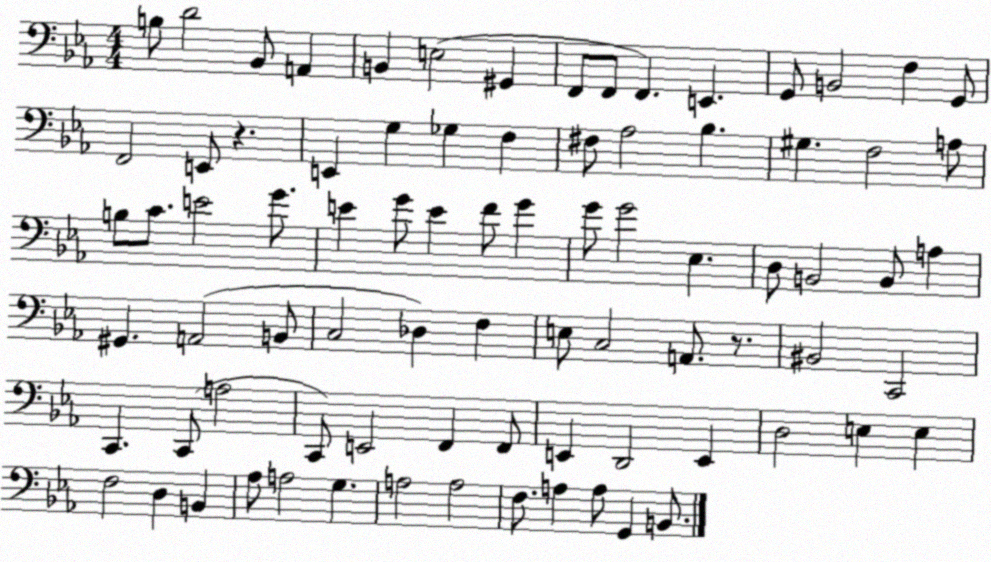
X:1
T:
M:4/4
L:1/8
K:Eb clef=bass
=B, D4 _B,, =A,,2 | =B,,2 (=E,4 ^G,,2 | F,, F,, F,,3) =E,,3 | G,, =B,,4 F,2 G,, |
F,,4 =E,, z3 | =E,,2 G,2 _G,2 F,2 | ^F, A,4 B,3 | ^G,3 F,4 =A, |
=B, C3/2 =E4 G3/2 | =E2 G =E2 F G2 | G G4 E,3 | D, =B,,4 =B,, =A,2 |
^G,,3 (=A,,4 =B,, | C,4 _D,2) F,2 | =E, C,4 =A,,3/2 z3/2 | ^B,,4 C,,4 |
C,,3 (C,, =A,4 | C,,) =E,,4 F,,2 F,, | =E,,2 D,,4 =E,,2 | D,4 =E,2 =E,2 |
F,4 D,2 =B,,2 | A, =A,4 G,3 | =A,4 =A,4 | F,3/2 =A,2 =A, G,,2 =B,,3/2 |]